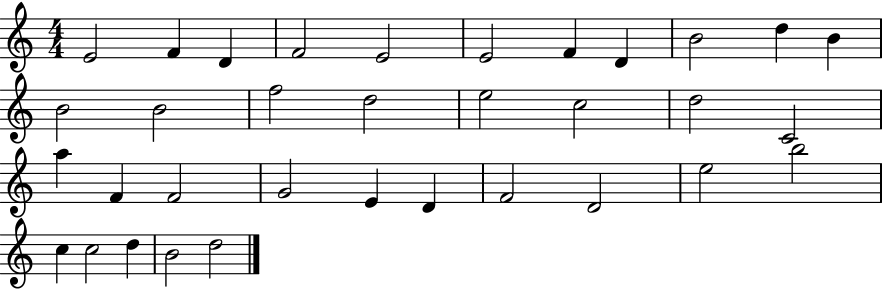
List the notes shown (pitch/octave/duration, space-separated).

E4/h F4/q D4/q F4/h E4/h E4/h F4/q D4/q B4/h D5/q B4/q B4/h B4/h F5/h D5/h E5/h C5/h D5/h C4/h A5/q F4/q F4/h G4/h E4/q D4/q F4/h D4/h E5/h B5/h C5/q C5/h D5/q B4/h D5/h